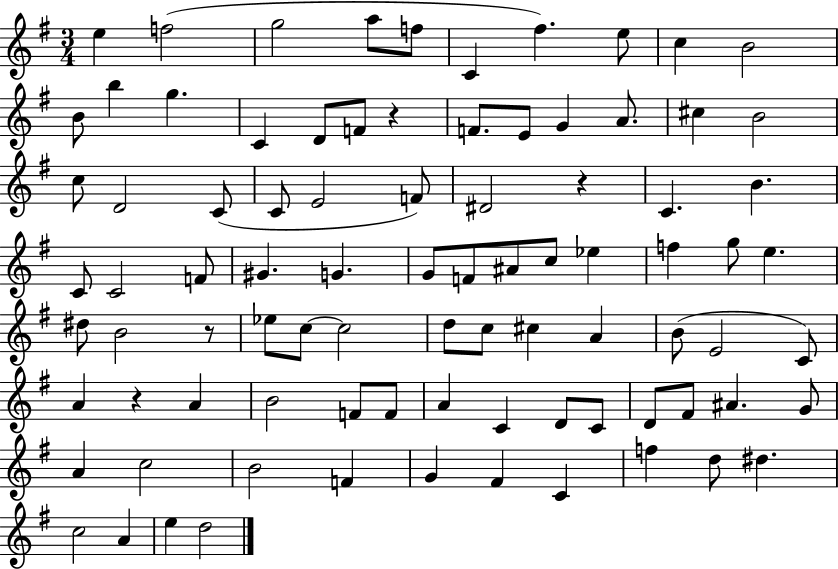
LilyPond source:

{
  \clef treble
  \numericTimeSignature
  \time 3/4
  \key g \major
  e''4 f''2( | g''2 a''8 f''8 | c'4 fis''4.) e''8 | c''4 b'2 | \break b'8 b''4 g''4. | c'4 d'8 f'8 r4 | f'8. e'8 g'4 a'8. | cis''4 b'2 | \break c''8 d'2 c'8( | c'8 e'2 f'8) | dis'2 r4 | c'4. b'4. | \break c'8 c'2 f'8 | gis'4. g'4. | g'8 f'8 ais'8 c''8 ees''4 | f''4 g''8 e''4. | \break dis''8 b'2 r8 | ees''8 c''8~ c''2 | d''8 c''8 cis''4 a'4 | b'8( e'2 c'8) | \break a'4 r4 a'4 | b'2 f'8 f'8 | a'4 c'4 d'8 c'8 | d'8 fis'8 ais'4. g'8 | \break a'4 c''2 | b'2 f'4 | g'4 fis'4 c'4 | f''4 d''8 dis''4. | \break c''2 a'4 | e''4 d''2 | \bar "|."
}